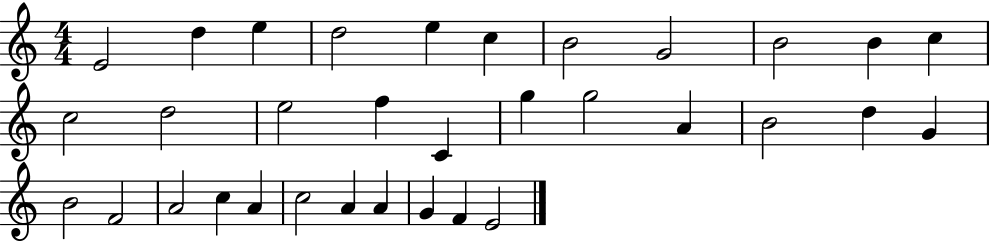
E4/h D5/q E5/q D5/h E5/q C5/q B4/h G4/h B4/h B4/q C5/q C5/h D5/h E5/h F5/q C4/q G5/q G5/h A4/q B4/h D5/q G4/q B4/h F4/h A4/h C5/q A4/q C5/h A4/q A4/q G4/q F4/q E4/h